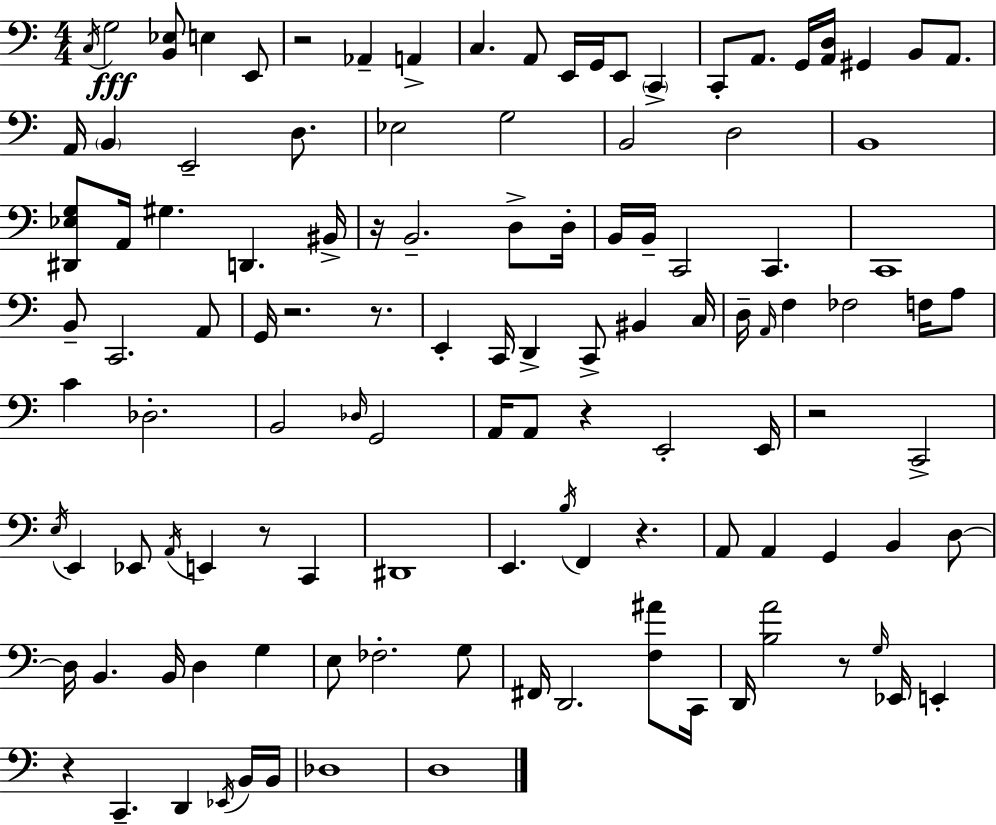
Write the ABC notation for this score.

X:1
T:
M:4/4
L:1/8
K:C clef=bass
{/C,/2} !fff!G,4 [B,,_E,] =E,2 =E,, | z4 !tenuto!_A,,2 !accent!=A,,2 | C,3 A,, E,,/2 G,,/2 E,, !accent!C,,2 | .C,, A,,3/2 G,,/2 [A,,D,]/2 ^G,,2 B,, A,,3/2 |
A,,/2 B,,2 !tenuto!E,,4 D,3/2 | _E,4 G,4 | B,,4 D,4 | B,,8 |
[^D,,_E,G,] A,,/2 ^G,3 =D,,3 !accent!^B,,/2 | z/2 !tenuto!B,,6 !accent!D, .D,/2 | B,,/2 !tenuto!B,,/2 C,,4 C,,3 | C,,8 |
!tenuto!B,, C,,6 A,, | G,,/2 z6 z3/2 | .E,,2 C,,/2 !accent!D,,2 !accent!C,, ^B,,2 C,/2 | !tenuto!D,/2 {A,,/2} F,2 _F,4 =F,/2 A, |
C2 ._D,6 | B,,4 {_D,/2} G,,4 | A,,/2 A,, z2 .E,,4 E,,/2 | z4 !accent!C,,4 |
{/E,/2} E,,2 _E,, {/A,,/2} =E,,2 z C,,2 | ^D,,8 | E,,3 {/B,/2} F,,2 z3 | A,, A,,2 G,,2 B,,2 D,- |
D,/2 B,,3 B,,/2 D,2 G,2 | E, ._F,6 G, | ^F,,/2 D,,6 [=F,^A] C,,/2 | D,,/2 [B,A]4 z {G,/2} _E,,/2 .=E,,2 |
z2 !tenuto!C,,3 D,,2 {/_E,,/2} B,,/2 B,,/2 | _D,8 | D,8 |]